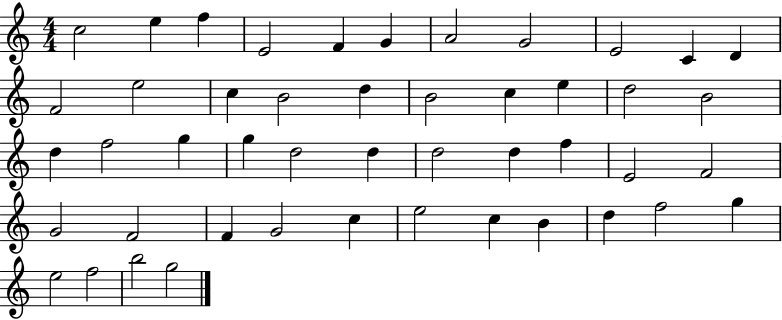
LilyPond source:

{
  \clef treble
  \numericTimeSignature
  \time 4/4
  \key c \major
  c''2 e''4 f''4 | e'2 f'4 g'4 | a'2 g'2 | e'2 c'4 d'4 | \break f'2 e''2 | c''4 b'2 d''4 | b'2 c''4 e''4 | d''2 b'2 | \break d''4 f''2 g''4 | g''4 d''2 d''4 | d''2 d''4 f''4 | e'2 f'2 | \break g'2 f'2 | f'4 g'2 c''4 | e''2 c''4 b'4 | d''4 f''2 g''4 | \break e''2 f''2 | b''2 g''2 | \bar "|."
}